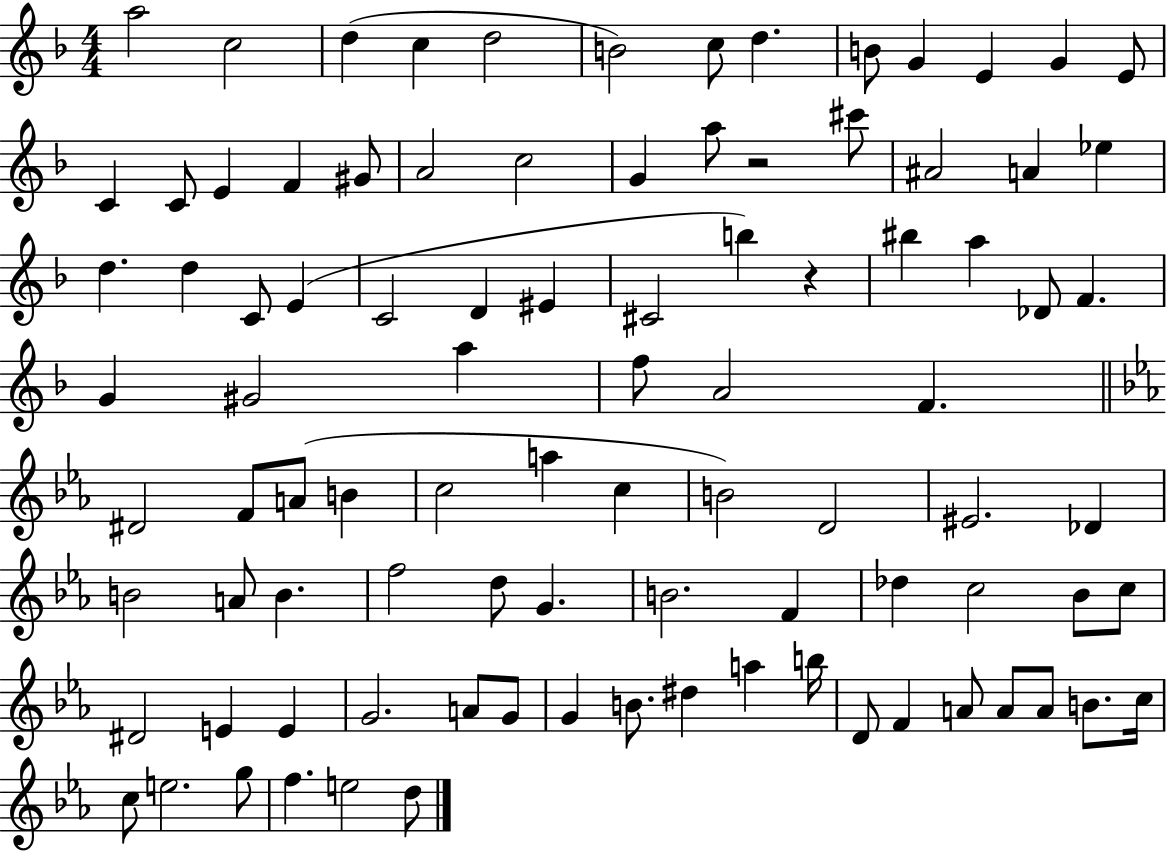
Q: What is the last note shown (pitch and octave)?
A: D5